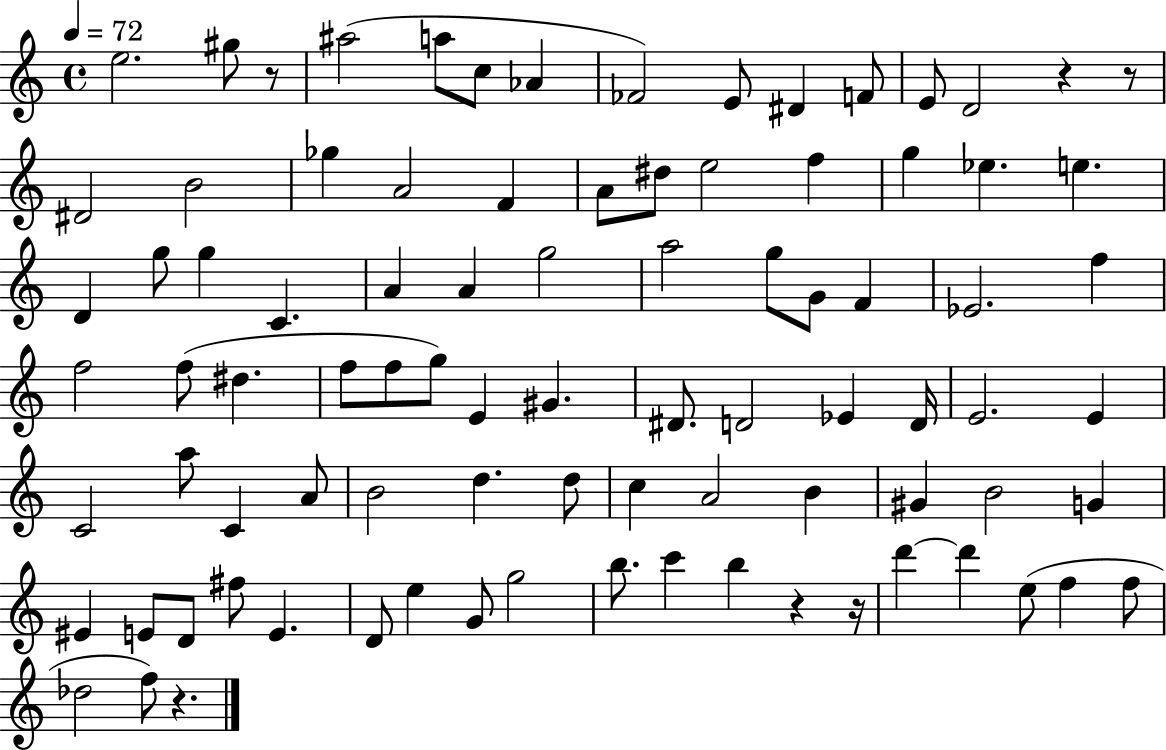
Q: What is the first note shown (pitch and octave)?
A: E5